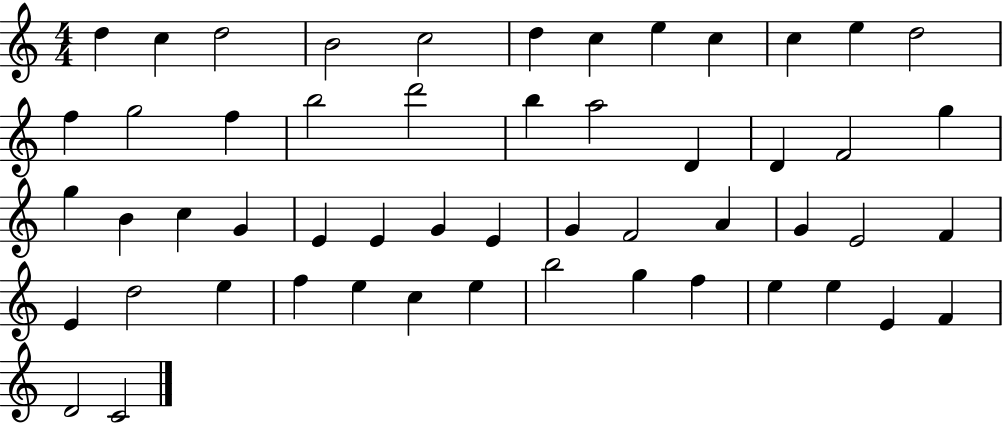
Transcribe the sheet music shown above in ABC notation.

X:1
T:
M:4/4
L:1/8
K:C
d2 c2 d4 | B4 c4 | d2 c2 e2 c2 | c2 e2 d4 |
f2 g4 f2 | b4 d'4 | b2 a4 D2 | D2 F4 g2 |
g2 B2 c2 G2 | E2 E2 G2 E2 | G2 F4 A2 | G2 E4 F2 |
E2 d4 e2 | f2 e2 c2 e2 | b4 g2 f2 | e2 e2 E2 F2 |
D4 C4 |]